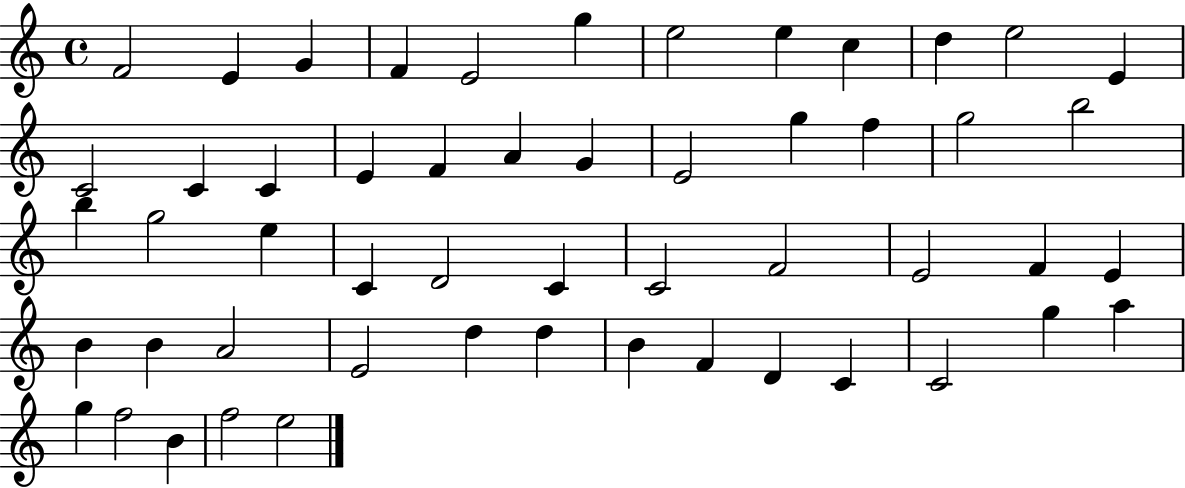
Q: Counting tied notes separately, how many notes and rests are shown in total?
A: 53